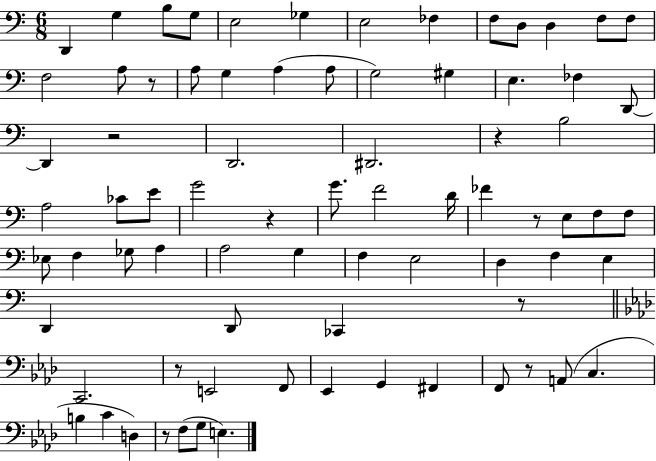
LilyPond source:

{
  \clef bass
  \numericTimeSignature
  \time 6/8
  \key c \major
  d,4 g4 b8 g8 | e2 ges4 | e2 fes4 | f8 d8 d4 f8 f8 | \break f2 a8 r8 | a8 g4 a4( a8 | g2) gis4 | e4. fes4 d,8~ | \break d,4 r2 | d,2. | dis,2. | r4 b2 | \break a2 ces'8 e'8 | g'2 r4 | g'8. f'2 d'16 | fes'4 r8 e8 f8 f8 | \break ees8 f4 ges8 a4 | a2 g4 | f4 e2 | d4 f4 e4 | \break d,4 d,8 ces,4 r8 | \bar "||" \break \key f \minor c,2. | r8 e,2 f,8 | ees,4 g,4 fis,4 | f,8 r8 a,8( c4. | \break b4 c'4 d4) | r8 f8( g8 e4.) | \bar "|."
}